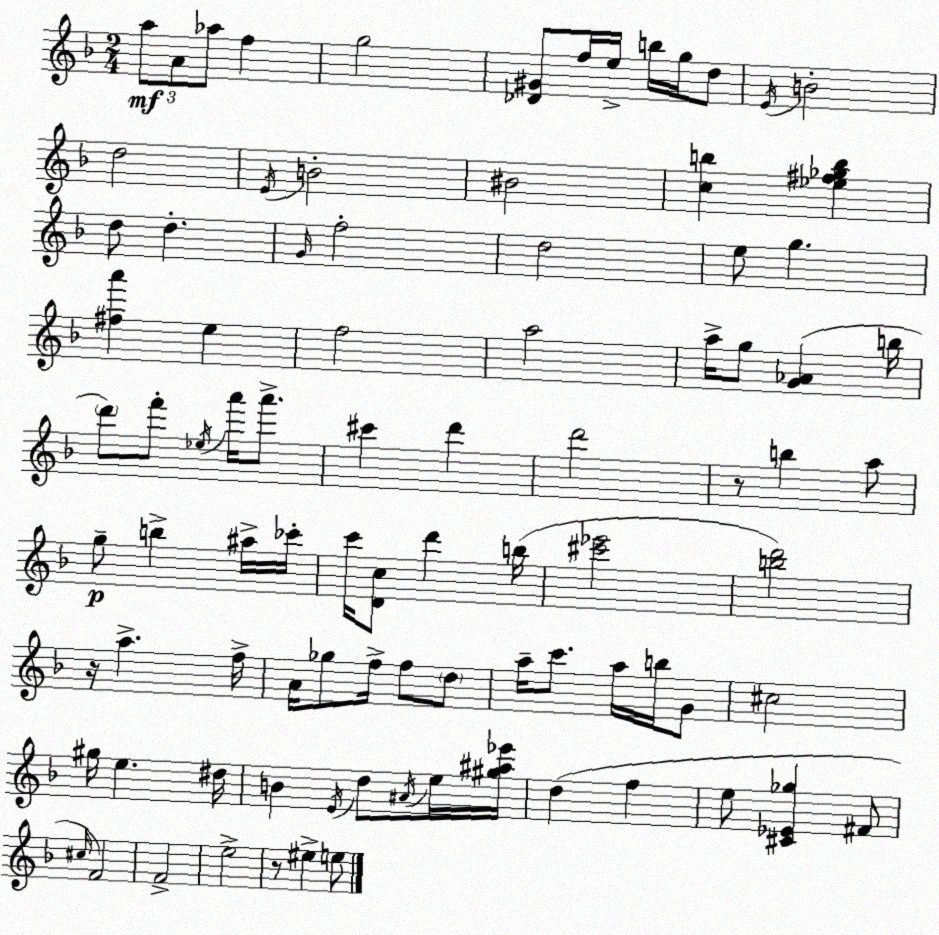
X:1
T:
M:2/4
L:1/8
K:F
(3!mf!a A _a f2 | g4 | [_D^G] f/2 !accent!e/2 =b/2 =g/2 =d | {/E/2} .=B4 |
d4 | {/E/2} .=B4 | ^B4 | [c=b]2 [_e^f_g=b]2 |
d .d3 | {G/2} .f4 | d4 | e g3 |
[^fa']2 e2 | f4 | a4 | !accent!a/2 g ([G_A]2 =b/2 |
d') .f' {/_e/2} a'/2 !accent!a'3/2 | ^c'2 d'2 | d'4 | z =b2 a |
!p!!tenuto!g !accent!=b2 !accent!^a/2 ._c'/2 | c'/2 [Dc] d'2 (=b/2 | [^c'_e']4 | [=bd']4) |
z/2 !accent!a3 !accent!f/2 | A/2 _g !accent!f/2 f d | !tenuto!a/2 c'3/2 a/2 =b/2 G | ^c4 |
^g/2 e3 ^d/2 | =B2 {/E/2} d {/^A/2} e/2 [^g^a_e']/2 | (d2 f2 | e [^C_E_g]2 ^F |
{^c/2} F4) | !accent!F4 | !accent!e4 | z !accent!^e2 =e |]